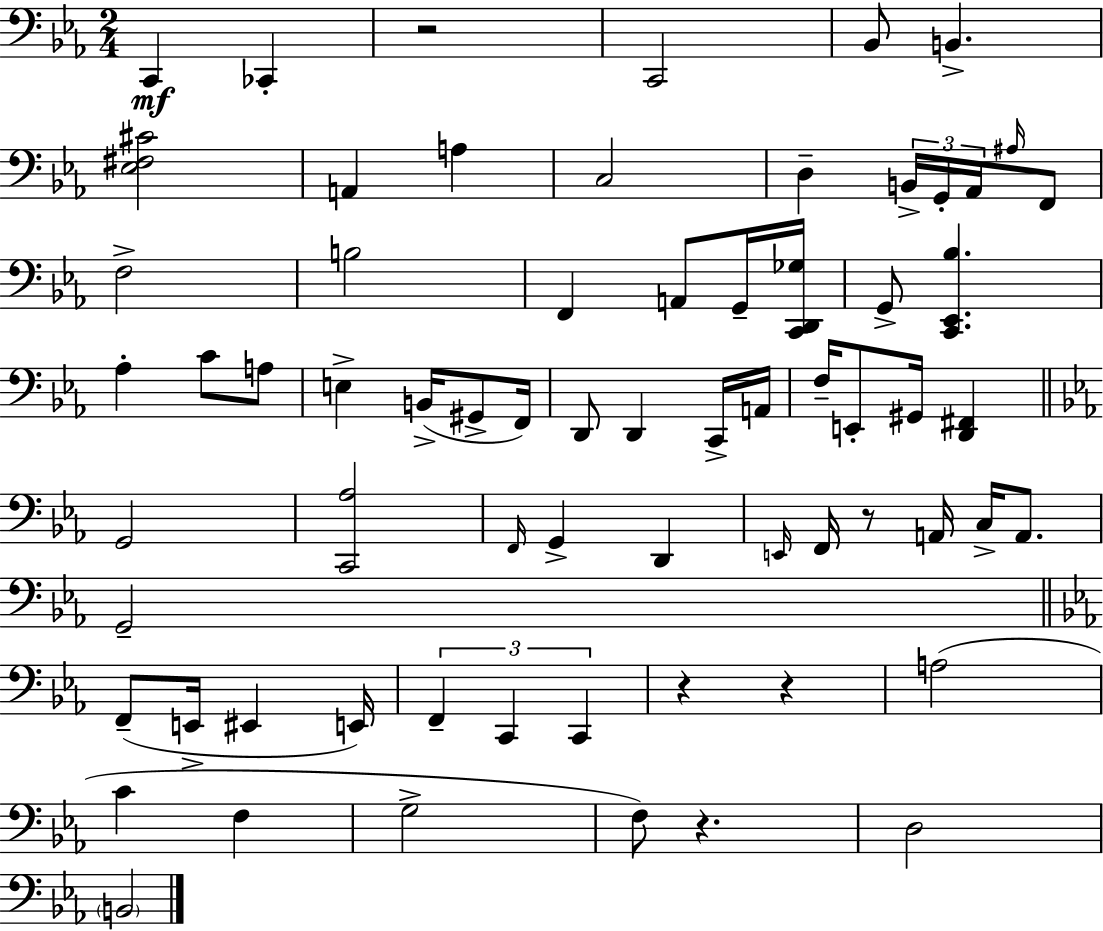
X:1
T:
M:2/4
L:1/8
K:Cm clef=bass
!mf!C,,2 ._C,,2 | z4 | C,,4 | B,, !accent!=B,,3 |
[E,^F,^C]4 | =A,,2 =A,2 | C,4 | !tenuto!D,2 (3!accent!=B,,/2 .G,,/2 A,,/2 {^A,/2} F,, |
!accent!F,4 | =B,4 | F,,2 =A,, !tenuto!G,,/2 [C,,D,,_G,]/2 | !accent!G,, [C,,E,,B,]3 |
.A,2 C =A, | !accent!=E,2 (!accent!=B,,/2 !accent!^G,, F,,/2) | D,, D,,2 !accent!C,,/2 =A,,/2 | !tenuto!F,/2 .=E,, ^G,,/2 [D,,^F,,]2 ||
K:Eb clef=bass
G,,4 | [C,,A,]4 | {F,,/2} !accent!G,,2 D,,2 | {=E,,/2} F,,/2 z =A,,/2 !accent!C,/2 =A,,3/2 |
!tenuto!G,,4 ||
K:Eb clef=bass
(!tenuto!F,, !accent!=E,,/2 ^E,,2 =E,,/2) | (3!tenuto!F,,2 C,,2 C,,2 | z2 z2 | (=A,4 |
C2 F,2 | !accent!G,4 | F,) z3 | D,4 |
=B,,4 |]